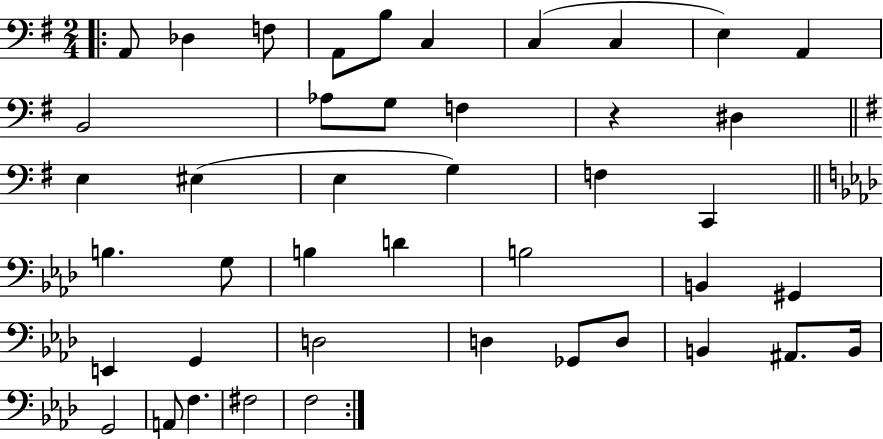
X:1
T:
M:2/4
L:1/8
K:G clef=bass
|: A,, _D,2 =F, | A,, B, C,2 | (C,2 C,2 | E,2) A,,2 |
B,,4 | _A, G, =F,2 | z2 ^D,2 ||
K:Em clef=bass
E,2 (^E,2 | E,2 G,2) | =F,2 C,,2 ||
K:Fm clef=bass
=B,3 G, | =B,2 =D2 | =B,4 | =B,,2 ^G,,2 |
=E,,2 G,,2 | =D,4 | =D,2 _G,, =D, | =B,,2 ^A,,3/2 =B,,/2 |
G,,4 | =A,, F,3 | ^F,4 | F,4 :|